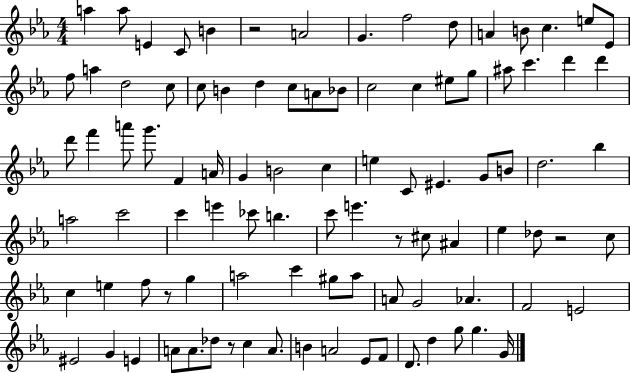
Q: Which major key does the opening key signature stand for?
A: Eb major